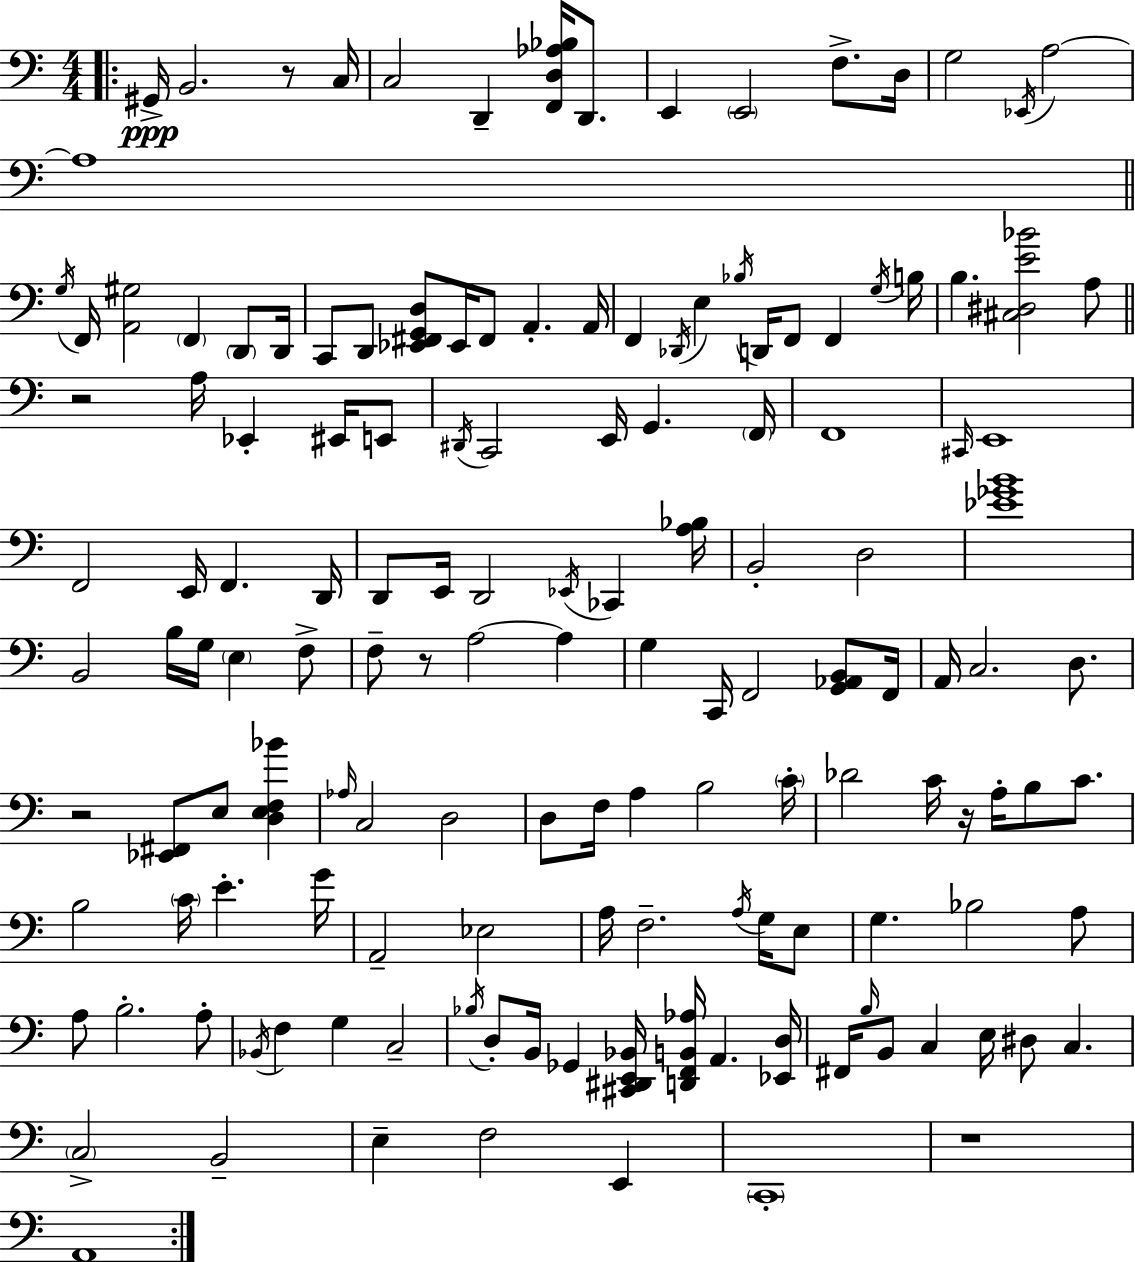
{
  \clef bass
  \numericTimeSignature
  \time 4/4
  \key a \minor
  \repeat volta 2 { \bar ".|:" gis,16->\ppp b,2. r8 c16 | c2 d,4-- <f, d aes bes>16 d,8. | e,4 \parenthesize e,2 f8.-> d16 | g2 \acciaccatura { ees,16 } a2~ | \break a1 | \bar "||" \break \key c \major \acciaccatura { g16 } f,16 <a, gis>2 \parenthesize f,4 \parenthesize d,8 d,16 | c,8 d,8 <ees, fis, g, d>8 ees,16 fis,8 a,4.-. a,16 | f,4 \acciaccatura { des,16 } e4 \acciaccatura { bes16 } d,16 f,8 f,4 \acciaccatura { g16 } b16 | b4. <cis dis e' bes'>2 a8 | \break \bar "||" \break \key c \major r2 a16 ees,4-. eis,16 e,8 | \acciaccatura { dis,16 } c,2 e,16 g,4. \parenthesize f,16 | f,1 | \grace { cis,16 } e,1 | \break f,2 e,16 f,4. d,16 | d,8 e,16 d,2 \acciaccatura { ees,16 } ces,4 <a bes>16 | b,2-. d2 | <ees' ges' b'>1 | \break b,2 b16 g16 \parenthesize e4 f8-> | f8-- r8 a2~ a4 | g4 c,16 f,2 <g, aes, b,>8 f,16 | a,16 c2. d8. | \break r2 <ees, fis,>8 e8 <d e f bes'>4 | \grace { aes16 } c2 d2 | d8 f16 a4 b2 \parenthesize c'16-. | des'2 c'16 r16 a16-. b8 c'8. | \break b2 \parenthesize c'16 e'4.-. g'16 | a,2-- ees2 | a16 f2.-- \acciaccatura { a16 } g16 e8 | g4. bes2 a8 | \break a8 b2.-. a8-. | \acciaccatura { bes,16 } f4 g4 c2-- | \acciaccatura { bes16 } d8-. b,16 ges,4 <cis, dis, e, bes,>16 <d, f, b, aes>16 a,4. <ees, d>16 | fis,16 \grace { b16 } b,8 c4 e16 dis8 c4. | \break \parenthesize c2-> b,2-- | e4-- f2 e,4 | \parenthesize c,1-. | r1 | \break a,1 | }
}